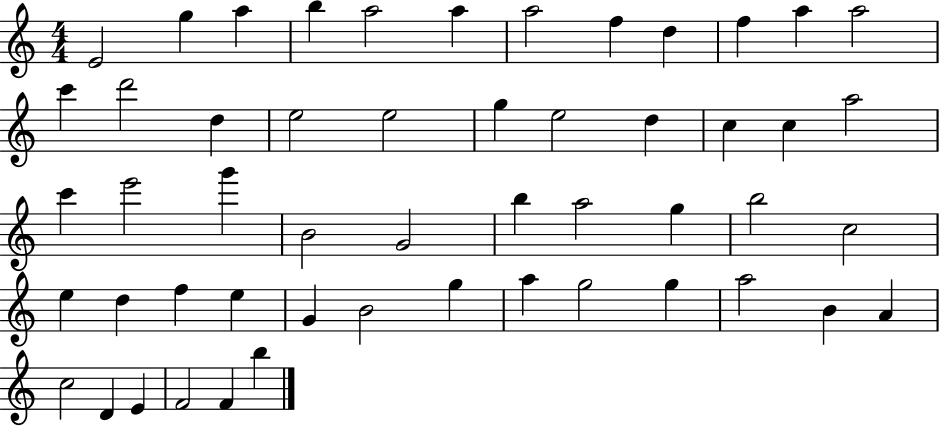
X:1
T:
M:4/4
L:1/8
K:C
E4 g2 a2 | b2 a4 a2 | a4 f2 d2 | f2 a2 a4 |
c'2 d'4 d2 | e4 e4 | g2 e4 d2 | c2 c2 a4 |
c'2 e'4 g'2 | B4 G4 | b2 a4 g2 | b4 c4 |
e2 d2 f2 e2 | G2 B4 g2 | a2 g4 g2 | a4 B2 A2 |
c4 D2 E2 | F4 F2 b2 |]